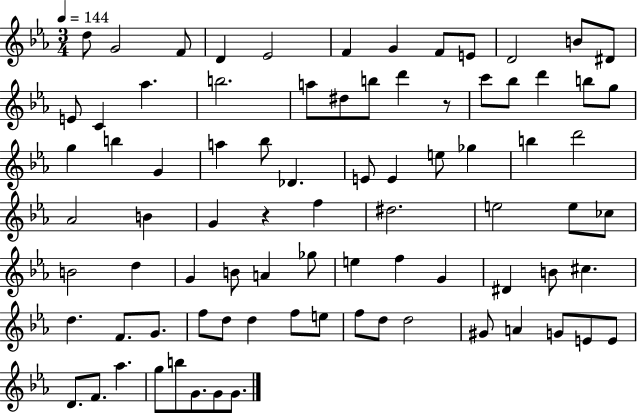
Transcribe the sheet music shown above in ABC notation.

X:1
T:
M:3/4
L:1/8
Q:1/4=144
K:Eb
d G4 F | D2 E4 | F2 G2 F =E | D4 =B ^D |
=E C2 a3 | =b6 | =a ^d =b =d'2 z | c' b d'2 =b g |
g2 =b2 G2 | =a2 b _D3 | =E =E2 =e _g2 | =b2 d'4 |
A4 =B2 | G2 z2 f2 | ^d6 | =e4 =e _c |
=B4 d2 | G2 =B =A2 _g | =e2 f2 G2 | ^D2 =B ^c3 |
d3 F3/2 G3/2 | f d d2 f =e | f d d4 | ^G =A2 =G =E =E |
D3/2 F3/2 a3 | g =b G3/2 G G3/2 |]